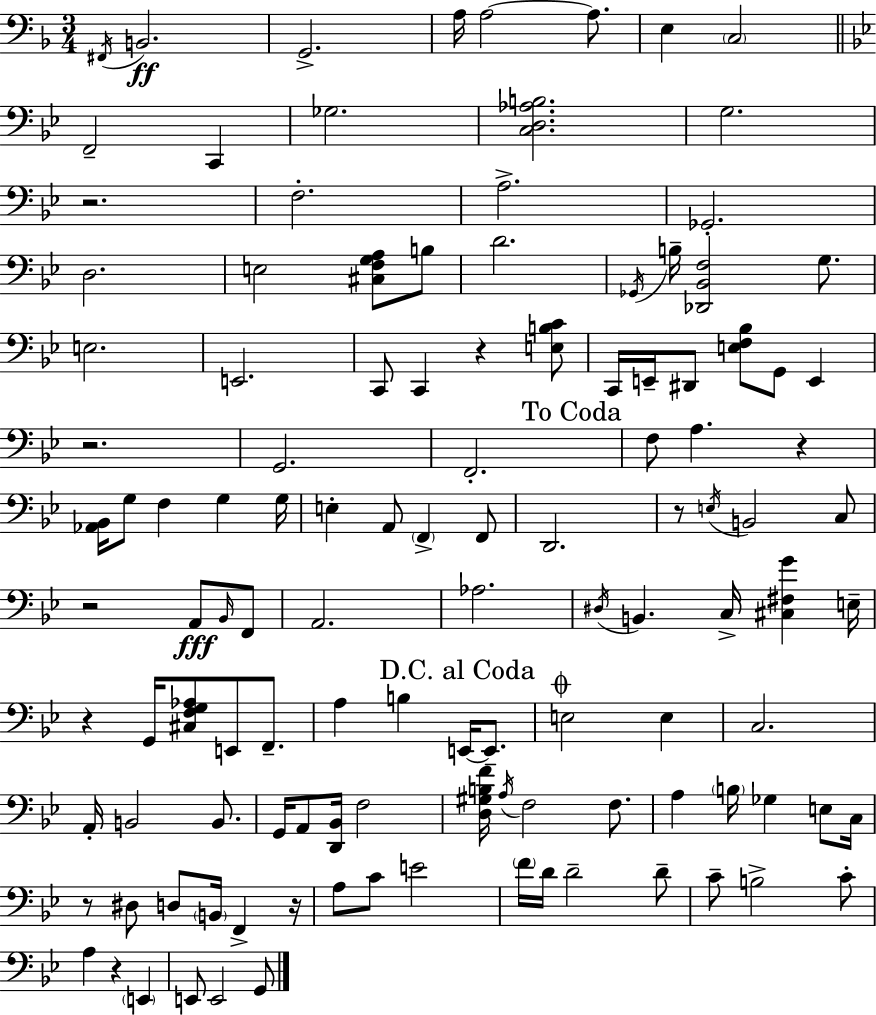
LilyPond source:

{
  \clef bass
  \numericTimeSignature
  \time 3/4
  \key d \minor
  \acciaccatura { fis,16 }\ff b,2. | g,2.-> | a16 a2~ a8. | e4 \parenthesize c2 | \break \bar "||" \break \key bes \major f,2-- c,4 | ges2. | <c d aes b>2. | g2. | \break r2. | f2.-. | a2.-> | ges,2.-. | \break d2. | e2 <cis f g a>8 b8 | d'2. | \acciaccatura { ges,16 } b16-- <des, bes, f>2 g8. | \break e2. | e,2. | c,8 c,4 r4 <e b c'>8 | c,16 e,16-- dis,8 <e f bes>8 g,8 e,4 | \break r2. | g,2. | f,2.-. | \once \override Score.RehearsalMark.break-visibility = #begin-of-line-invisible \once \override Score.RehearsalMark.self-alignment-X = #RIGHT \mark "To Coda" f8 a4. r4 | \break <aes, bes,>16 g8 f4 g4 g16 | e4-. a,8 \parenthesize f,4-> f,8 | d,2. | r8 \acciaccatura { e16 } b,2 c8 | \break r2 a,8\fff \grace { bes,16 } f,8 | a,2. | aes2. | \acciaccatura { dis16 } b,4. c16-> <cis fis g'>4 e16-- | \break r4 g,16 <cis f g aes>8 e,8 f,8.-- | a4 b4 e,16~ e,8.-- | \once \override Score.RehearsalMark.break-visibility = #begin-of-line-invisible \once \override Score.RehearsalMark.self-alignment-X = #RIGHT \mark "D.C. al Coda" <>^\markup { \musicglyph "scripts.coda" } e2 e4 | c2. | \break a,16-. b,2 b,8. | g,16 a,8 <d, bes,>16 f2 | <d gis b f'>16 \acciaccatura { a16 } f2 f8. | a4 \parenthesize b16 ges4 e8 c16 | \break r8 dis8 d8 \parenthesize b,16 f,4-> r16 | a8 c'8 e'2 | \parenthesize f'16 d'16 d'2-- d'8-- | c'8-- b2-> c'8-. | \break a4 r4 \parenthesize e,4 | e,8 e,2 g,8 | \bar "|."
}